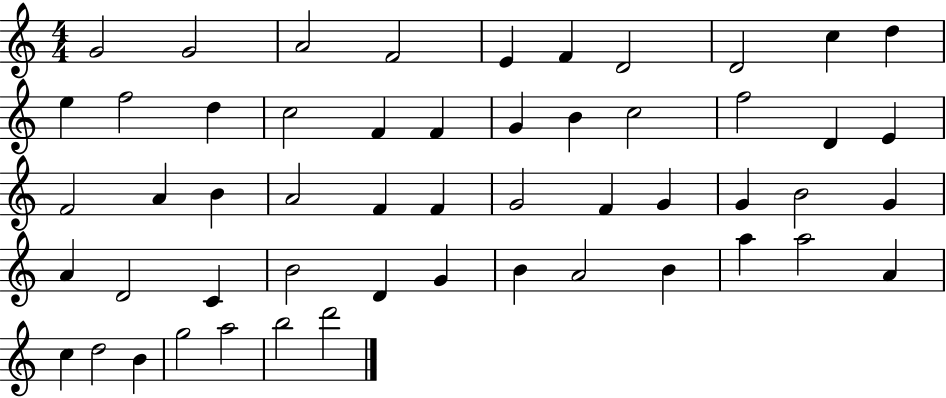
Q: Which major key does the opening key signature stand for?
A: C major